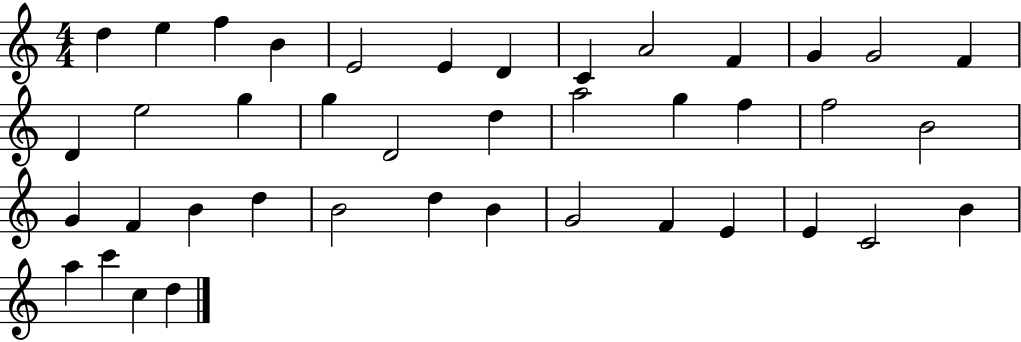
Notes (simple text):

D5/q E5/q F5/q B4/q E4/h E4/q D4/q C4/q A4/h F4/q G4/q G4/h F4/q D4/q E5/h G5/q G5/q D4/h D5/q A5/h G5/q F5/q F5/h B4/h G4/q F4/q B4/q D5/q B4/h D5/q B4/q G4/h F4/q E4/q E4/q C4/h B4/q A5/q C6/q C5/q D5/q